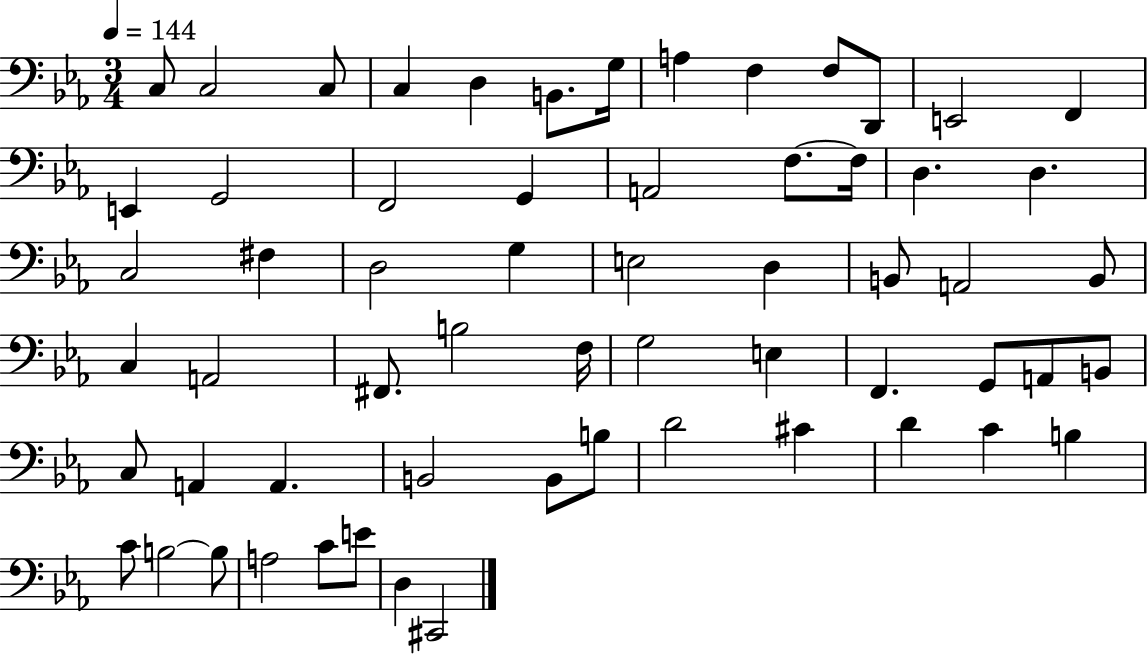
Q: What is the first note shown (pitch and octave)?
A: C3